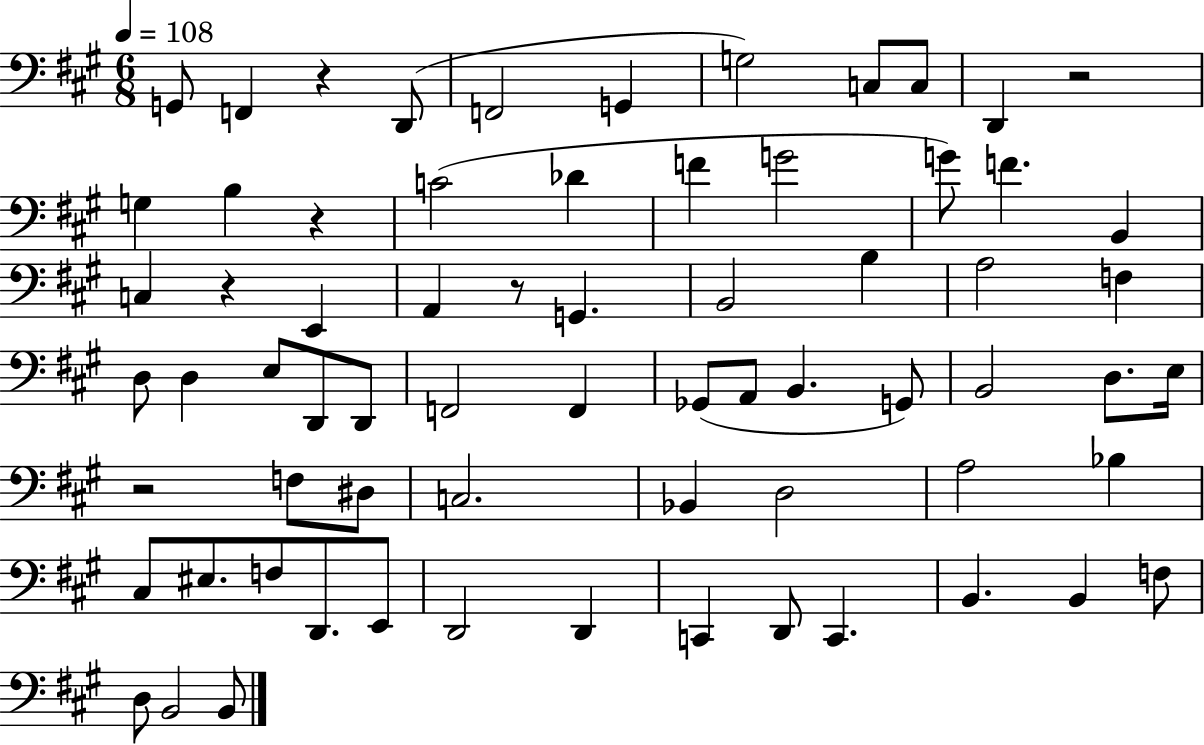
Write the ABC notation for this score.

X:1
T:
M:6/8
L:1/8
Q:1/4=108
K:A clef=bass
=G,, =F,,2 z2 (D,, | =F,,4 =G,,2 | =G,4) =C, =C, | D,,2 z4 |
=G,2 B,2 z2 | (=C4 _D2 | =F2 =G4 | =G) =F3 B,,2 |
=C,2 z2 E,,2 | A,,2 z =G,,3 | B,,4 B,2 | A,4 =F,2 |
D, D,2 E, D,, D,, | =F,,4 =F,,2 | (_G,, A,, B,,3 =G,,) | B,,4 D,3/2 E,/2 |
z4 =F, ^D, | =C,6 | _B,,2 D,4 | A,4 _B,2 |
C, ^E,3/2 =F, D,,3/2 =E,, | D,,4 D,,2 | =C,,2 D,, =C,,3 | B,,3 B,,2 =F, |
D, B,,4 B,, |]